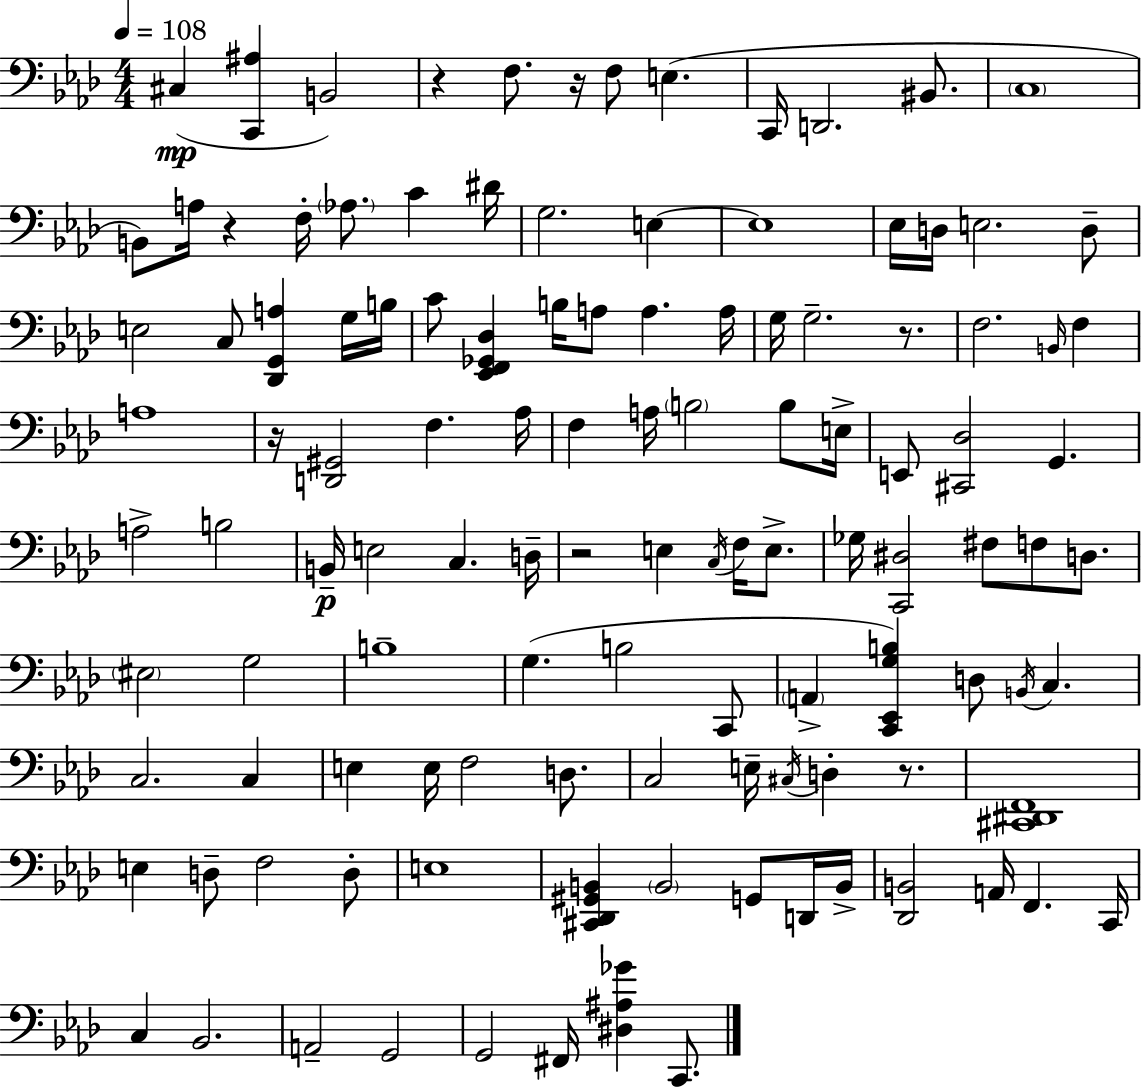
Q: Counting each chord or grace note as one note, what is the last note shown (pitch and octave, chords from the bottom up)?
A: C2